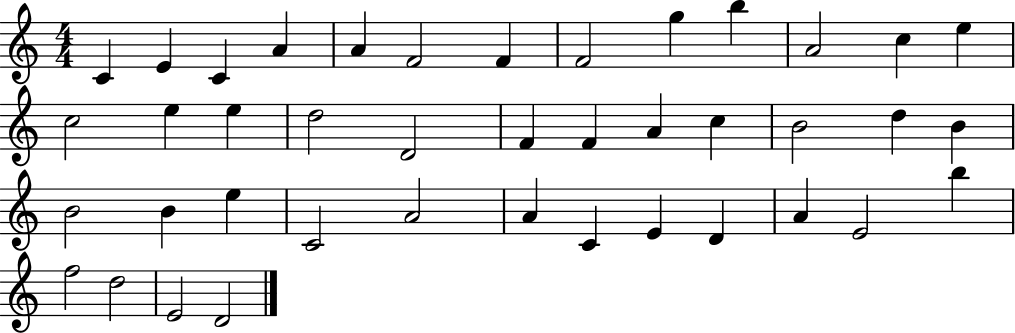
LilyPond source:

{
  \clef treble
  \numericTimeSignature
  \time 4/4
  \key c \major
  c'4 e'4 c'4 a'4 | a'4 f'2 f'4 | f'2 g''4 b''4 | a'2 c''4 e''4 | \break c''2 e''4 e''4 | d''2 d'2 | f'4 f'4 a'4 c''4 | b'2 d''4 b'4 | \break b'2 b'4 e''4 | c'2 a'2 | a'4 c'4 e'4 d'4 | a'4 e'2 b''4 | \break f''2 d''2 | e'2 d'2 | \bar "|."
}